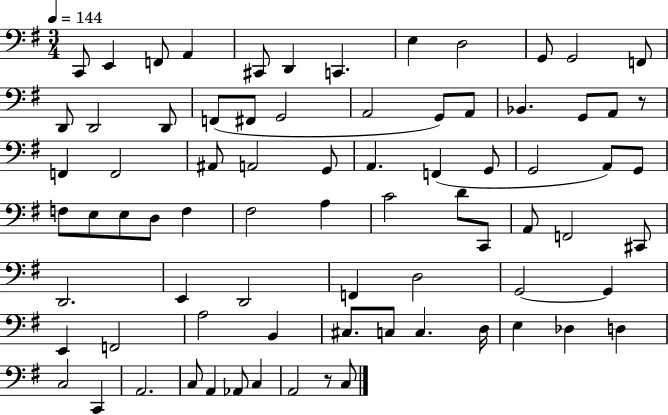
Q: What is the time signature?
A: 3/4